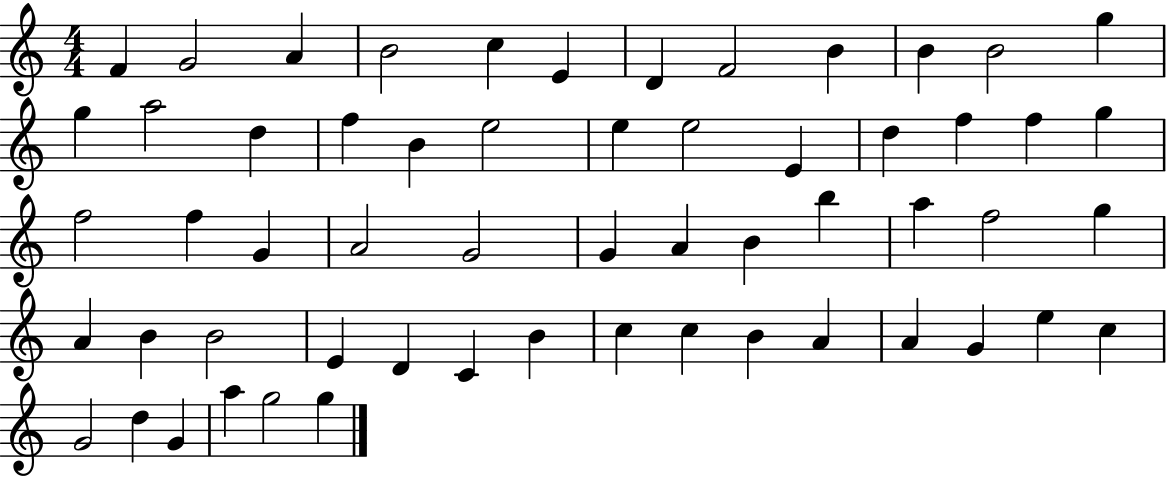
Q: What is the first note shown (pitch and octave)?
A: F4